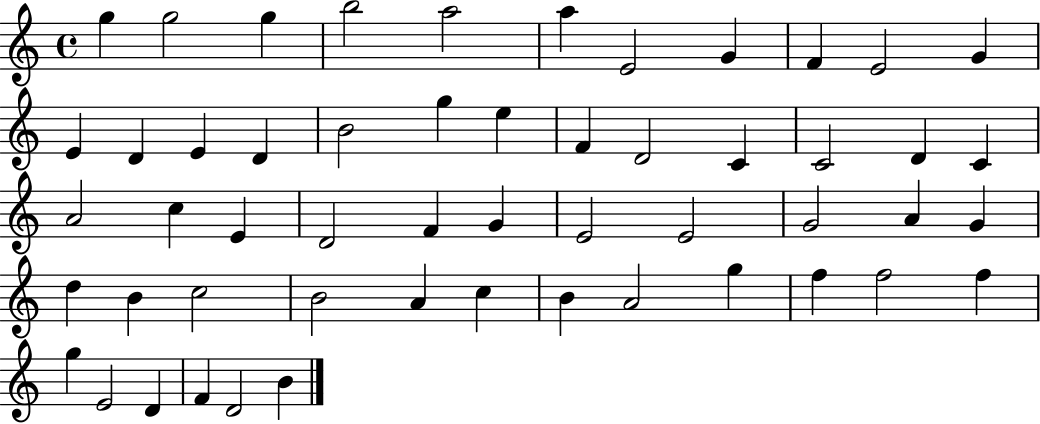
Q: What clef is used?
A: treble